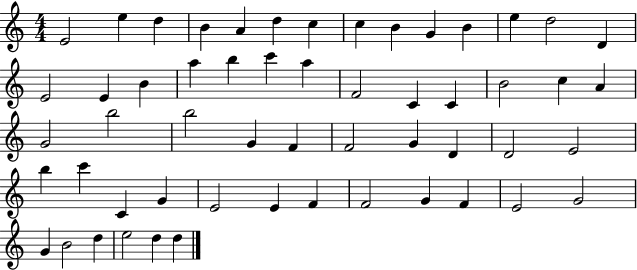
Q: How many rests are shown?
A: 0